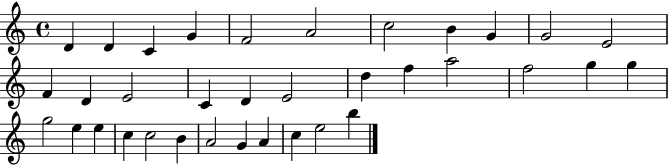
X:1
T:
M:C
L:1/8
K:C
D2 D2 C2 G2 | F4 A4 | c4 B2 G2 | G4 E4 |
F2 D2 E4 | C2 D2 E4 | d2 f2 a4 | f4 g2 g2 |
g4 e2 e2 | c2 c4 B2 | A4 G2 A2 | c2 e4 b2 |]